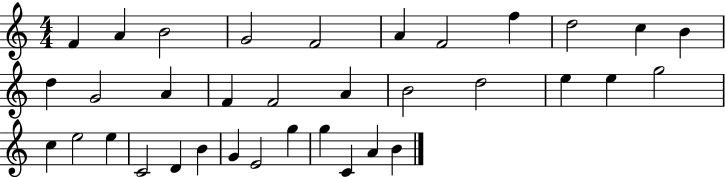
F4/q A4/q B4/h G4/h F4/h A4/q F4/h F5/q D5/h C5/q B4/q D5/q G4/h A4/q F4/q F4/h A4/q B4/h D5/h E5/q E5/q G5/h C5/q E5/h E5/q C4/h D4/q B4/q G4/q E4/h G5/q G5/q C4/q A4/q B4/q